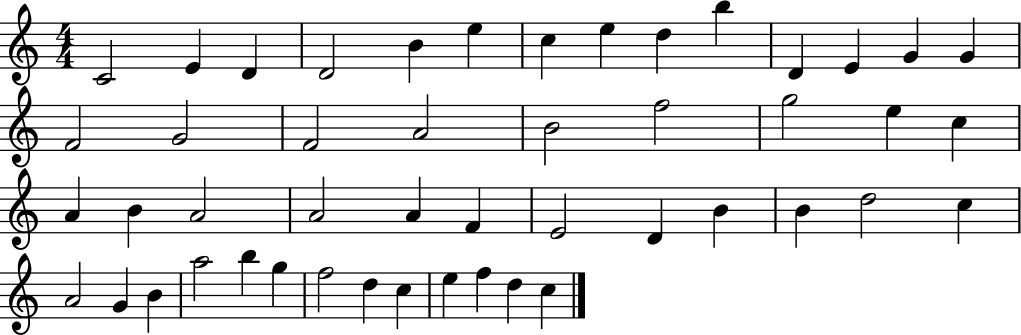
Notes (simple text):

C4/h E4/q D4/q D4/h B4/q E5/q C5/q E5/q D5/q B5/q D4/q E4/q G4/q G4/q F4/h G4/h F4/h A4/h B4/h F5/h G5/h E5/q C5/q A4/q B4/q A4/h A4/h A4/q F4/q E4/h D4/q B4/q B4/q D5/h C5/q A4/h G4/q B4/q A5/h B5/q G5/q F5/h D5/q C5/q E5/q F5/q D5/q C5/q